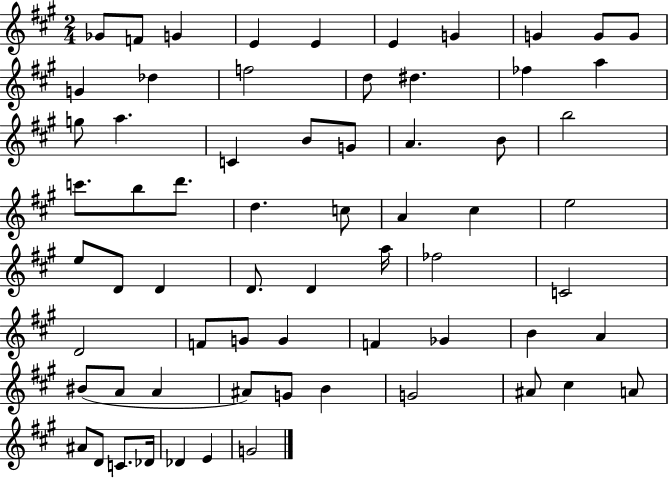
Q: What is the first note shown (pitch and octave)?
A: Gb4